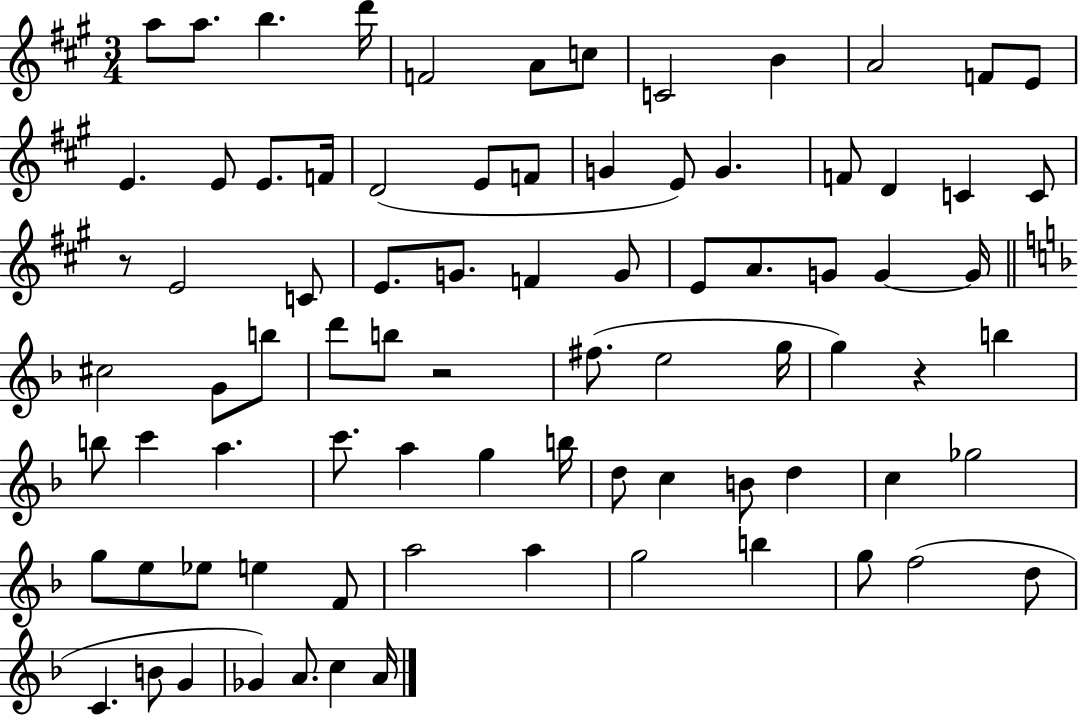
{
  \clef treble
  \numericTimeSignature
  \time 3/4
  \key a \major
  a''8 a''8. b''4. d'''16 | f'2 a'8 c''8 | c'2 b'4 | a'2 f'8 e'8 | \break e'4. e'8 e'8. f'16 | d'2( e'8 f'8 | g'4 e'8) g'4. | f'8 d'4 c'4 c'8 | \break r8 e'2 c'8 | e'8. g'8. f'4 g'8 | e'8 a'8. g'8 g'4~ g'16 | \bar "||" \break \key d \minor cis''2 g'8 b''8 | d'''8 b''8 r2 | fis''8.( e''2 g''16 | g''4) r4 b''4 | \break b''8 c'''4 a''4. | c'''8. a''4 g''4 b''16 | d''8 c''4 b'8 d''4 | c''4 ges''2 | \break g''8 e''8 ees''8 e''4 f'8 | a''2 a''4 | g''2 b''4 | g''8 f''2( d''8 | \break c'4. b'8 g'4 | ges'4) a'8. c''4 a'16 | \bar "|."
}